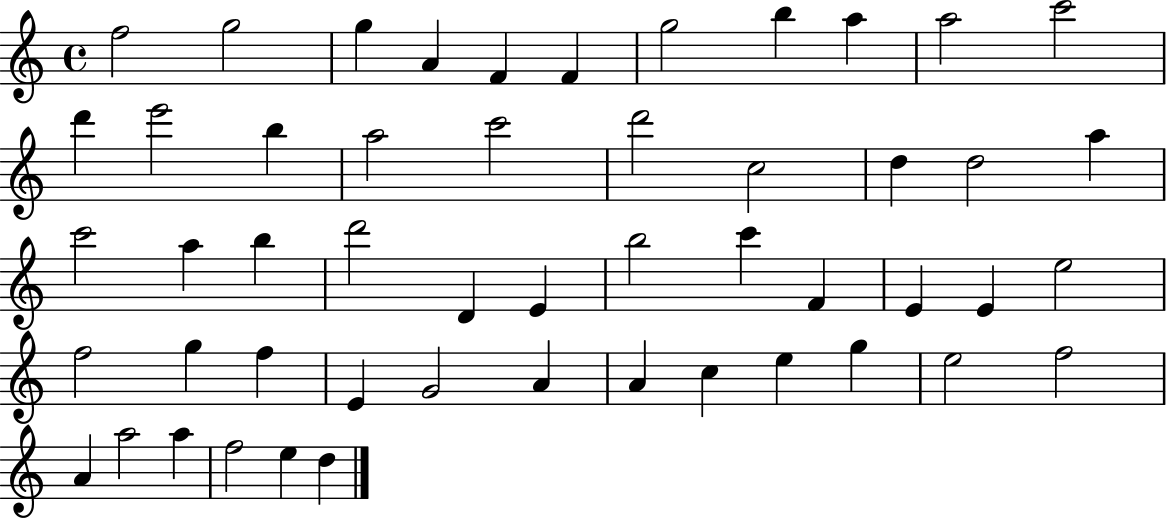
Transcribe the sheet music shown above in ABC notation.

X:1
T:
M:C
L:1/8
K:C
f4 g4 | g2 A2 F2 F2 | g4 b2 a2 | a4 c'4 |
d'2 e'4 b2 | a4 c'4 | d'4 c4 | d2 d4 a2 |
c'4 a2 b2 | d'4 D2 E2 | b4 c'2 F2 | E2 E2 e4 |
f4 g2 f2 | E2 G4 A2 | A2 c2 e2 g2 | e4 f4 |
A2 a4 a2 | f4 e2 d2 |]